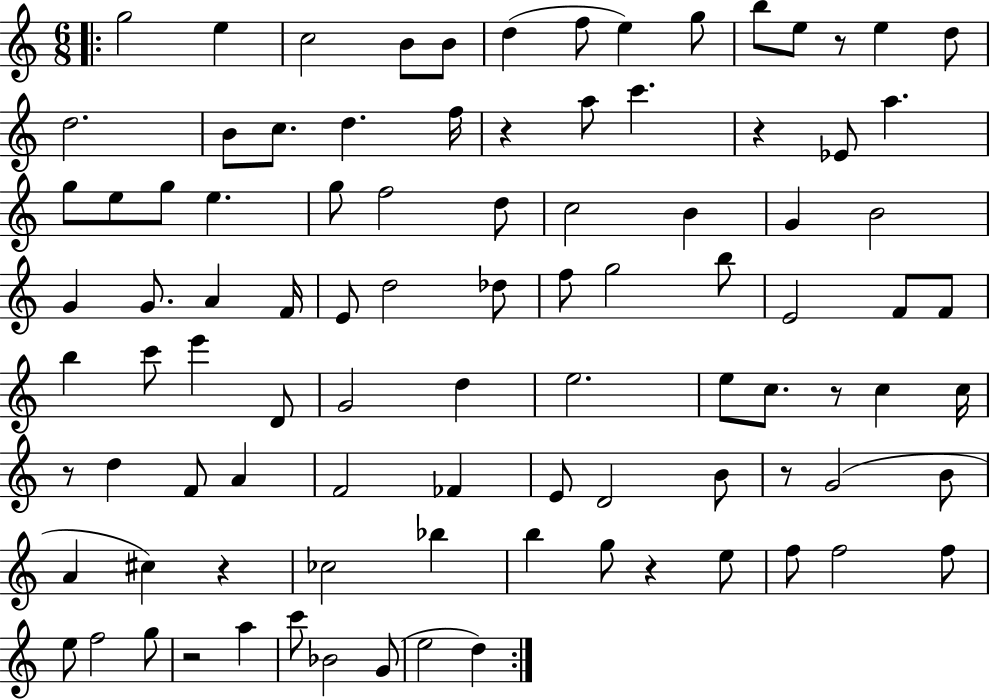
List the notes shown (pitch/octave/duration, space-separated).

G5/h E5/q C5/h B4/e B4/e D5/q F5/e E5/q G5/e B5/e E5/e R/e E5/q D5/e D5/h. B4/e C5/e. D5/q. F5/s R/q A5/e C6/q. R/q Eb4/e A5/q. G5/e E5/e G5/e E5/q. G5/e F5/h D5/e C5/h B4/q G4/q B4/h G4/q G4/e. A4/q F4/s E4/e D5/h Db5/e F5/e G5/h B5/e E4/h F4/e F4/e B5/q C6/e E6/q D4/e G4/h D5/q E5/h. E5/e C5/e. R/e C5/q C5/s R/e D5/q F4/e A4/q F4/h Fb4/q E4/e D4/h B4/e R/e G4/h B4/e A4/q C#5/q R/q Cb5/h Bb5/q B5/q G5/e R/q E5/e F5/e F5/h F5/e E5/e F5/h G5/e R/h A5/q C6/e Bb4/h G4/e E5/h D5/q